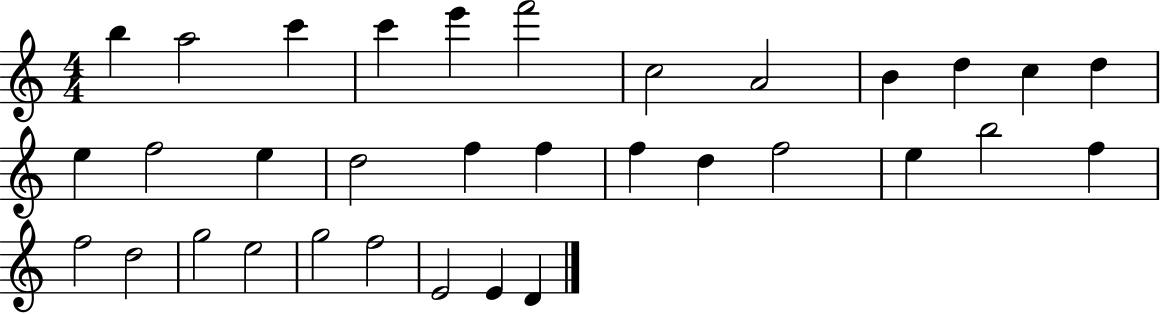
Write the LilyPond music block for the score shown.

{
  \clef treble
  \numericTimeSignature
  \time 4/4
  \key c \major
  b''4 a''2 c'''4 | c'''4 e'''4 f'''2 | c''2 a'2 | b'4 d''4 c''4 d''4 | \break e''4 f''2 e''4 | d''2 f''4 f''4 | f''4 d''4 f''2 | e''4 b''2 f''4 | \break f''2 d''2 | g''2 e''2 | g''2 f''2 | e'2 e'4 d'4 | \break \bar "|."
}